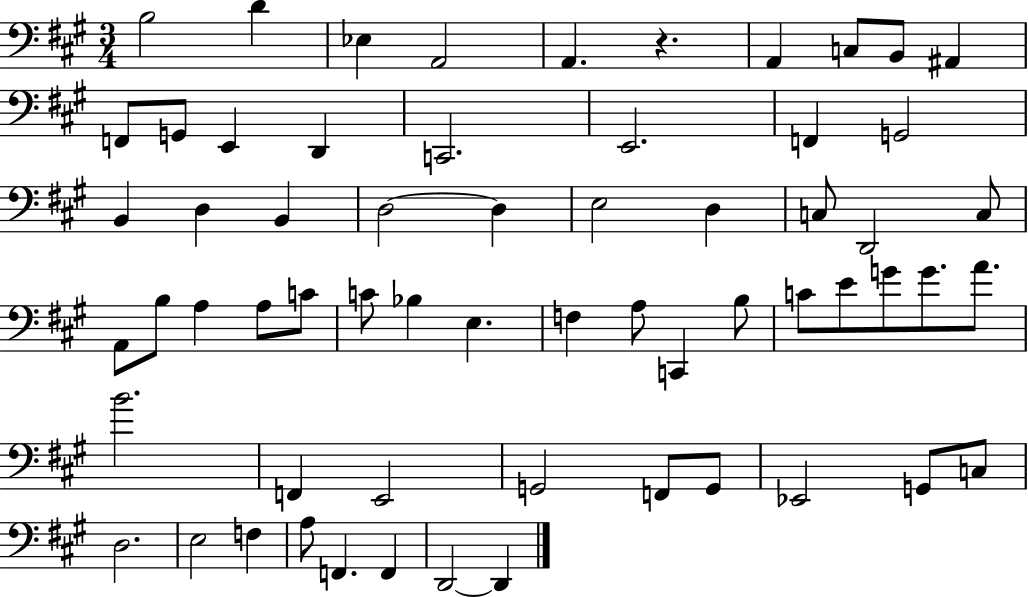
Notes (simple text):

B3/h D4/q Eb3/q A2/h A2/q. R/q. A2/q C3/e B2/e A#2/q F2/e G2/e E2/q D2/q C2/h. E2/h. F2/q G2/h B2/q D3/q B2/q D3/h D3/q E3/h D3/q C3/e D2/h C3/e A2/e B3/e A3/q A3/e C4/e C4/e Bb3/q E3/q. F3/q A3/e C2/q B3/e C4/e E4/e G4/e G4/e. A4/e. B4/h. F2/q E2/h G2/h F2/e G2/e Eb2/h G2/e C3/e D3/h. E3/h F3/q A3/e F2/q. F2/q D2/h D2/q